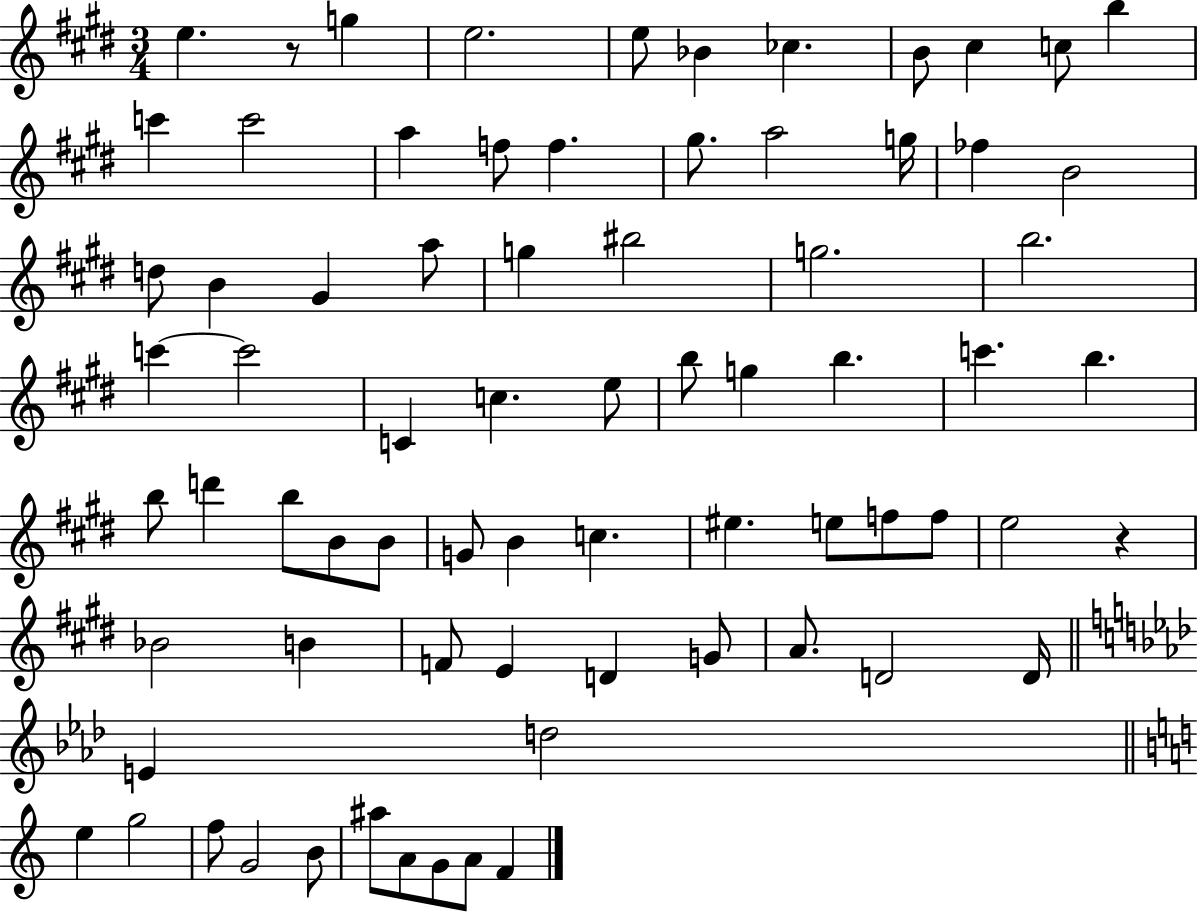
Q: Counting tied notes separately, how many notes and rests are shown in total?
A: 74